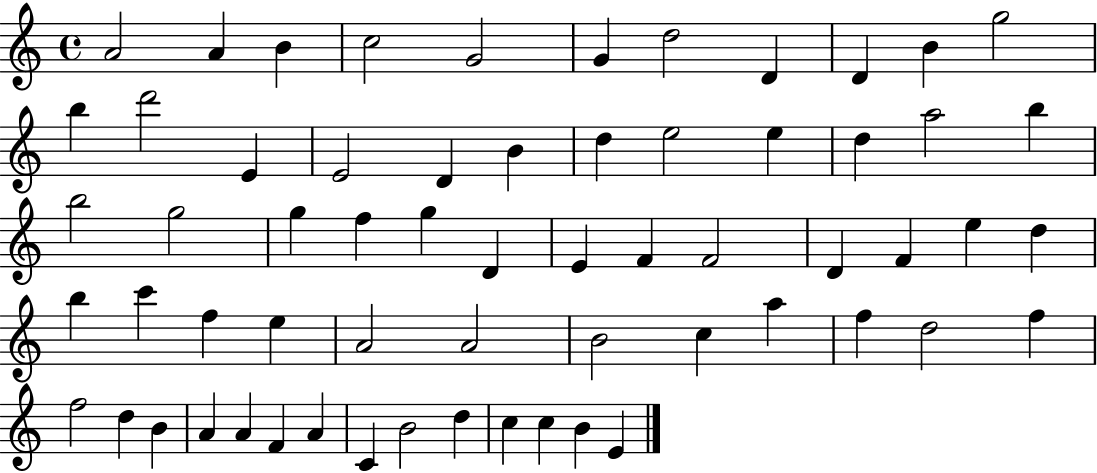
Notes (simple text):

A4/h A4/q B4/q C5/h G4/h G4/q D5/h D4/q D4/q B4/q G5/h B5/q D6/h E4/q E4/h D4/q B4/q D5/q E5/h E5/q D5/q A5/h B5/q B5/h G5/h G5/q F5/q G5/q D4/q E4/q F4/q F4/h D4/q F4/q E5/q D5/q B5/q C6/q F5/q E5/q A4/h A4/h B4/h C5/q A5/q F5/q D5/h F5/q F5/h D5/q B4/q A4/q A4/q F4/q A4/q C4/q B4/h D5/q C5/q C5/q B4/q E4/q